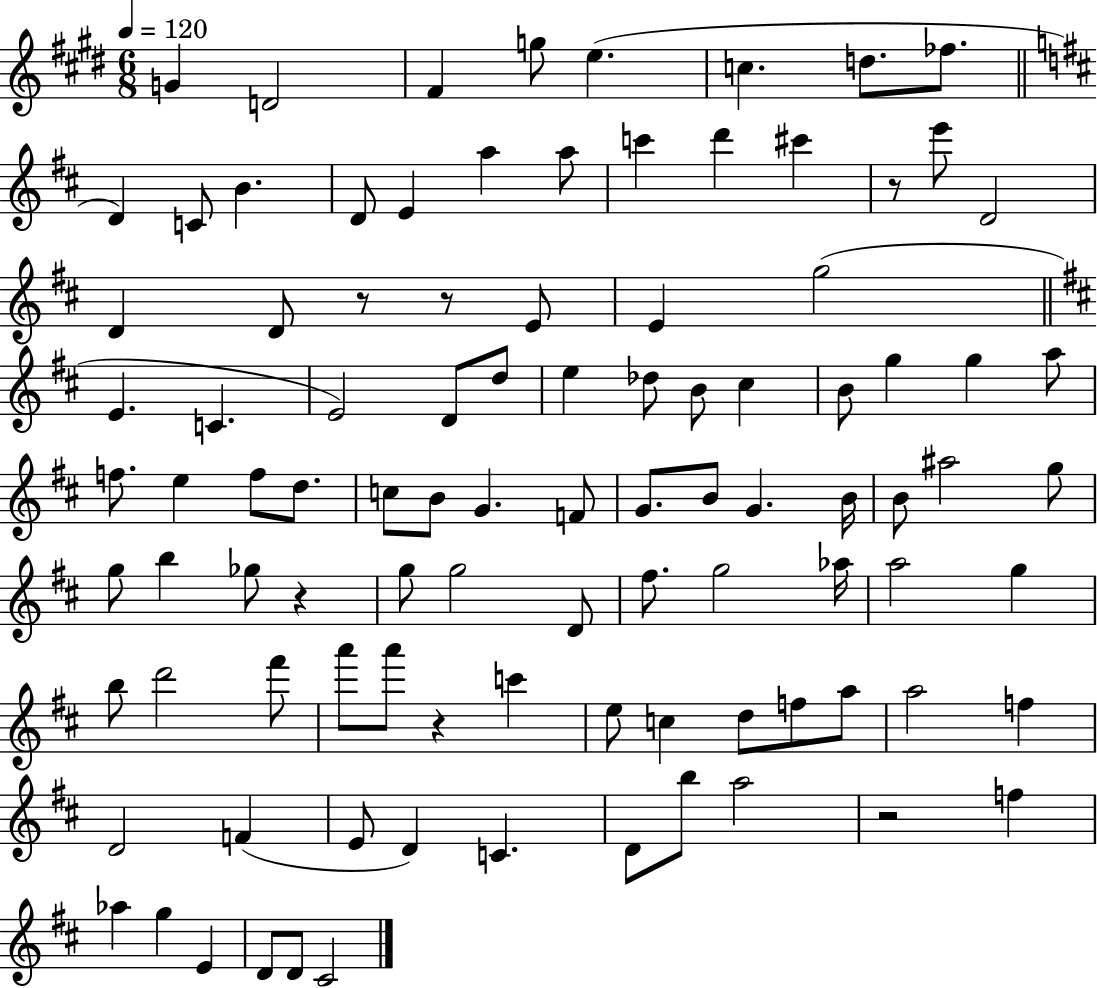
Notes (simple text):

G4/q D4/h F#4/q G5/e E5/q. C5/q. D5/e. Fb5/e. D4/q C4/e B4/q. D4/e E4/q A5/q A5/e C6/q D6/q C#6/q R/e E6/e D4/h D4/q D4/e R/e R/e E4/e E4/q G5/h E4/q. C4/q. E4/h D4/e D5/e E5/q Db5/e B4/e C#5/q B4/e G5/q G5/q A5/e F5/e. E5/q F5/e D5/e. C5/e B4/e G4/q. F4/e G4/e. B4/e G4/q. B4/s B4/e A#5/h G5/e G5/e B5/q Gb5/e R/q G5/e G5/h D4/e F#5/e. G5/h Ab5/s A5/h G5/q B5/e D6/h F#6/e A6/e A6/e R/q C6/q E5/e C5/q D5/e F5/e A5/e A5/h F5/q D4/h F4/q E4/e D4/q C4/q. D4/e B5/e A5/h R/h F5/q Ab5/q G5/q E4/q D4/e D4/e C#4/h